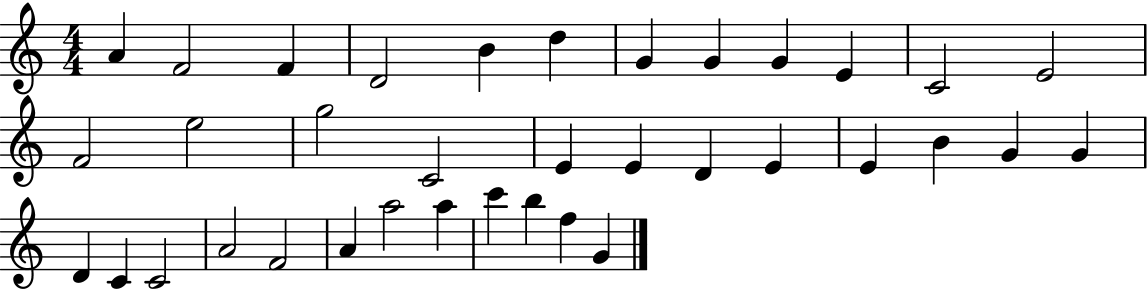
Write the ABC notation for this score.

X:1
T:
M:4/4
L:1/8
K:C
A2 F4 F2 | D4 B2 d2 | G2 G2 G2 E2 | C4 E4 |
F4 e4 | g4 C4 | E2 E2 D2 E2 | E2 B2 G2 G2 |
D2 C2 C4 | A4 F4 | A2 a4 a2 | c'2 b2 f2 G2 |]